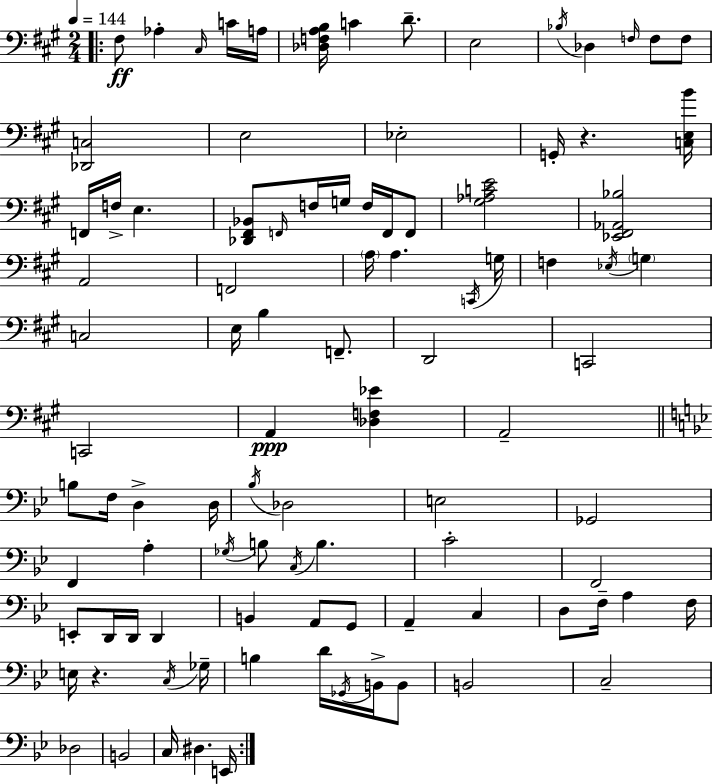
F#3/e Ab3/q {C#3/s} C4/s A3/s [Db3,F3,A3,B3]/s C4/q D4/e. E3/h {Bb3/s} Db3/q {F3/s} F3/e F3/e [Db2,C3]/h E3/h Eb3/h G2/s R/q. [C3,E3,B4]/s F2/s F3/s E3/q. [Db2,F#2,Bb2]/e {F2/s} F3/s G3/s F3/s F2/s F2/e [G#3,Ab3,C4,E4]/h [Eb2,F#2,Ab2,Bb3]/h A2/h F2/h A3/s A3/q. {C2/s} G3/s F3/q {Eb3/s} G3/q C3/h E3/s B3/q F2/e. D2/h C2/h C2/h A2/q [Db3,F3,Eb4]/q A2/h B3/e F3/s D3/q D3/s {Bb3/s} Db3/h E3/h Gb2/h F2/q A3/q {Gb3/s} B3/e {C3/s} B3/q. C4/h F2/h E2/e D2/s D2/s D2/q B2/q A2/e G2/e A2/q C3/q D3/e F3/s A3/q F3/s E3/s R/q. {C3/s} Gb3/s B3/q D4/s {Gb2/s} B2/s B2/e B2/h C3/h Db3/h B2/h C3/s D#3/q. E2/s